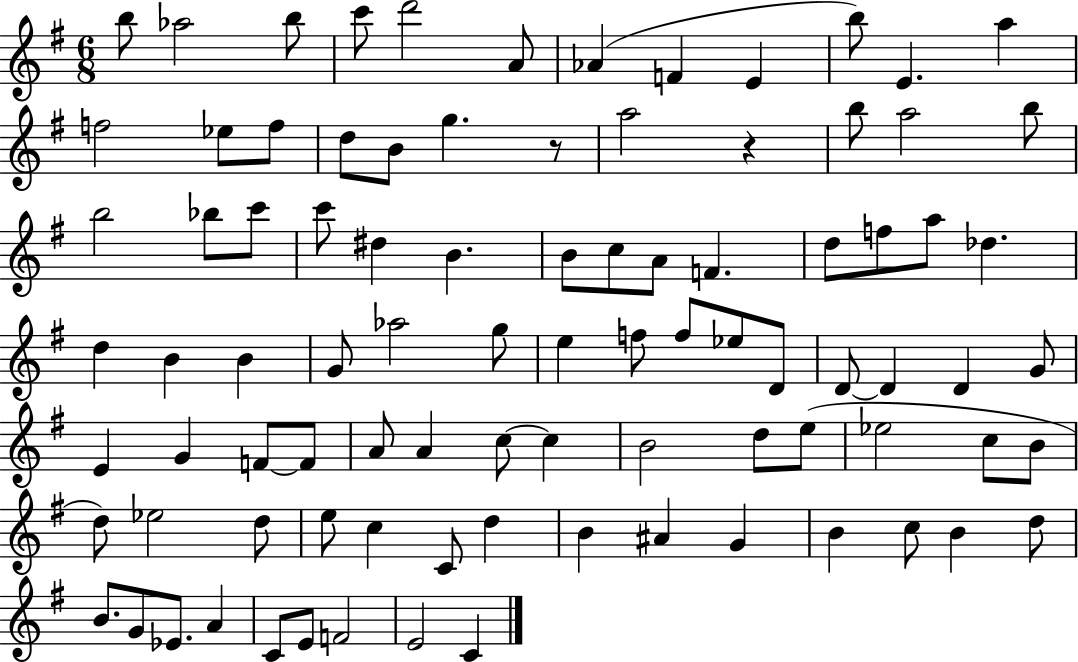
{
  \clef treble
  \numericTimeSignature
  \time 6/8
  \key g \major
  b''8 aes''2 b''8 | c'''8 d'''2 a'8 | aes'4( f'4 e'4 | b''8) e'4. a''4 | \break f''2 ees''8 f''8 | d''8 b'8 g''4. r8 | a''2 r4 | b''8 a''2 b''8 | \break b''2 bes''8 c'''8 | c'''8 dis''4 b'4. | b'8 c''8 a'8 f'4. | d''8 f''8 a''8 des''4. | \break d''4 b'4 b'4 | g'8 aes''2 g''8 | e''4 f''8 f''8 ees''8 d'8 | d'8~ d'4 d'4 g'8 | \break e'4 g'4 f'8~ f'8 | a'8 a'4 c''8~ c''4 | b'2 d''8 e''8( | ees''2 c''8 b'8 | \break d''8) ees''2 d''8 | e''8 c''4 c'8 d''4 | b'4 ais'4 g'4 | b'4 c''8 b'4 d''8 | \break b'8. g'8 ees'8. a'4 | c'8 e'8 f'2 | e'2 c'4 | \bar "|."
}